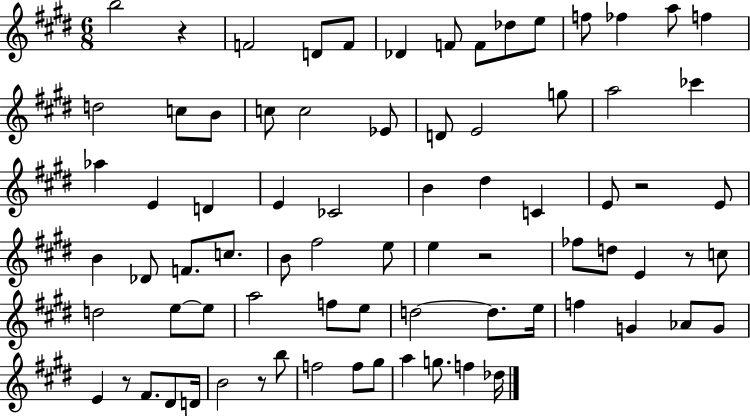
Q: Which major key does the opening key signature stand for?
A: E major